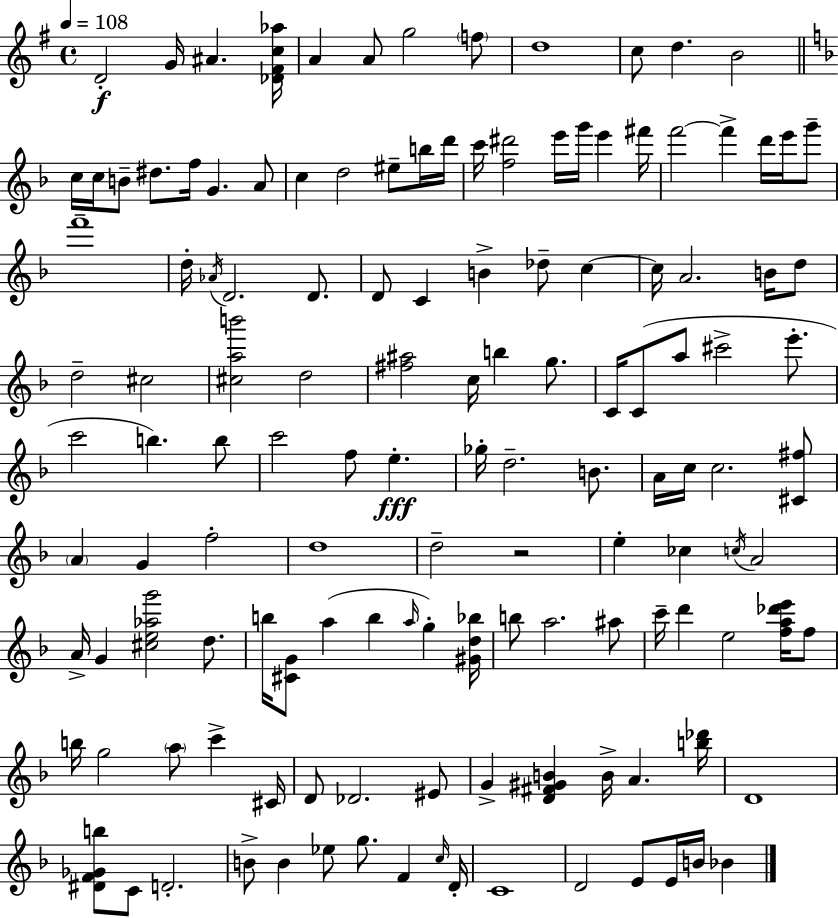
X:1
T:
M:C
L:1/8
Q:1/4=108
K:Em
!f!.D4 G/2 ^A3 [_DFc_a]/2 | A2 A g4 =f | d8 | c d3 B4 ||
K:F
c/2 c/2 !tenuto!=B ^d3/2 f/2 G3 A | c2 d4 !tenuto!^e =b/2 d'/2 | c'/2 [f^d']4 e'/2 g'/2 e'2 ^f'/2 | f'4- !accent!f'2 d'/2 e'/2 !tenuto!g' |
!tenuto!f'8 | .d/2 {/_A/2} D6 D3/2 | D C2 !accent!=B2 !tenuto!_d c2- | c/2 A6 =B/2 d |
!tenuto!d4 ^c4 | [^ca=b']4 d4 | [^f^a]4 c/2 =b2 g3/2 | C/2 (C a !accent!^c'4 .e'3/2 |
c'4 =b3) =b | c'4 f !fff!.e3 | ._g/2 !tenuto!d6 =B3/2 | A/2 c/2 c6 [^C^f] |
A2 G2 .f4 | d8 | !tenuto!d4 z4 | .e2 _c2 {/=c/2} A4 |
!accent!A/2 G2 [^ce_ag']4 d3/2 | =b/2 [^CG] (a2 =b2 {a/2} .g2) [^Gd_b]/2 | =b a6 ^a | !tenuto!c'/2 d'2 e4 [fa_d'e']/2 f |
=b/2 g4 a !accent!c'2 ^C/2 | D _D6 ^E | !accent!G2 [D^F^G=B]2 !accent!=B/2 A3 [=b_d']/2 | D8 |
[^DF_G=b] C .=D6 | !accent!=B =B2 _e g3/2 F2 {c/2} .D/2 | C8 | D4 E E/2 =B/2 _B2 |]